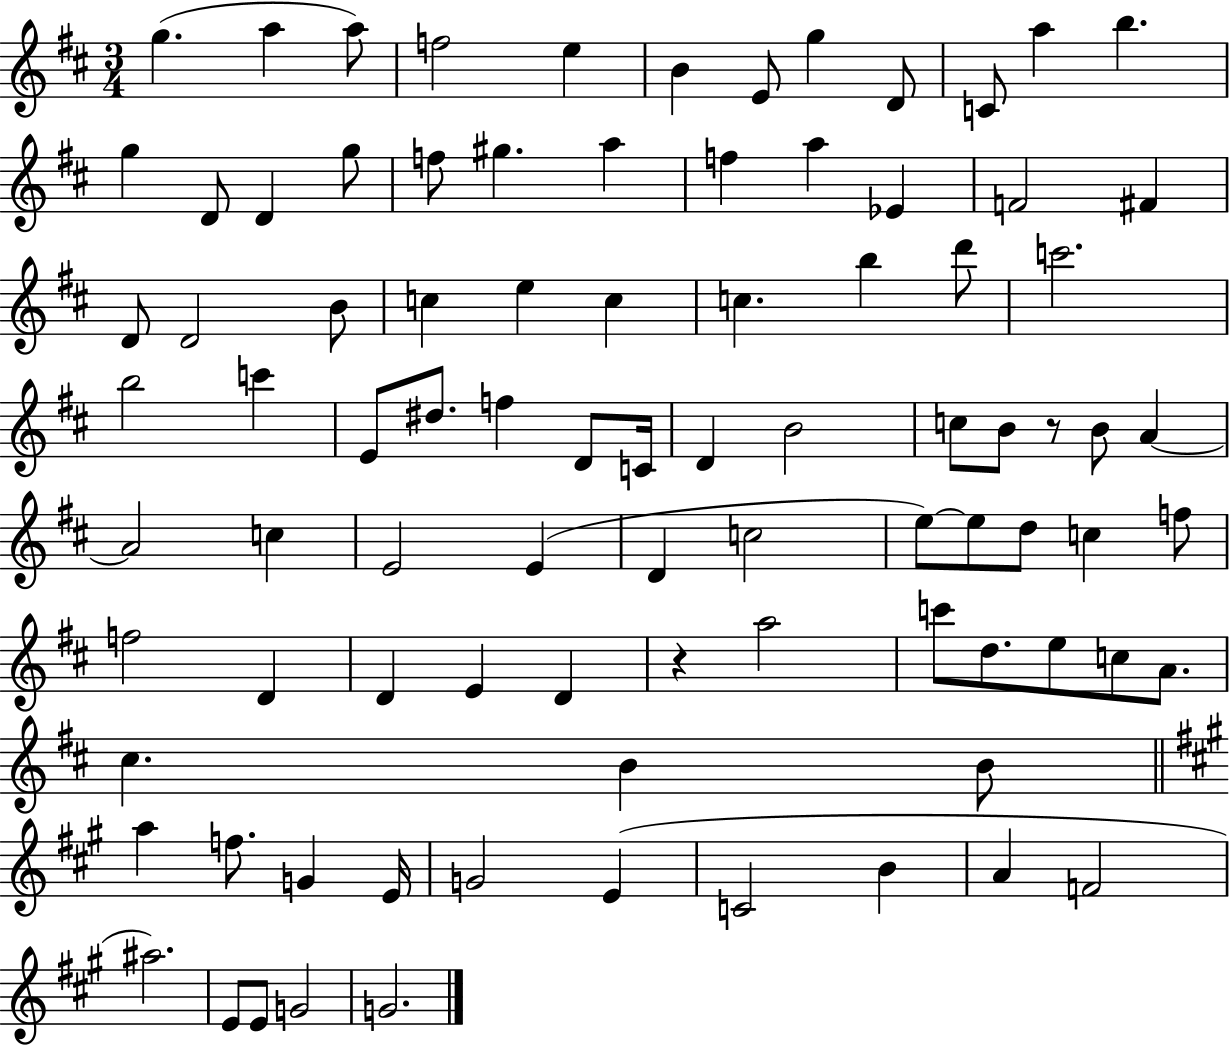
G5/q. A5/q A5/e F5/h E5/q B4/q E4/e G5/q D4/e C4/e A5/q B5/q. G5/q D4/e D4/q G5/e F5/e G#5/q. A5/q F5/q A5/q Eb4/q F4/h F#4/q D4/e D4/h B4/e C5/q E5/q C5/q C5/q. B5/q D6/e C6/h. B5/h C6/q E4/e D#5/e. F5/q D4/e C4/s D4/q B4/h C5/e B4/e R/e B4/e A4/q A4/h C5/q E4/h E4/q D4/q C5/h E5/e E5/e D5/e C5/q F5/e F5/h D4/q D4/q E4/q D4/q R/q A5/h C6/e D5/e. E5/e C5/e A4/e. C#5/q. B4/q B4/e A5/q F5/e. G4/q E4/s G4/h E4/q C4/h B4/q A4/q F4/h A#5/h. E4/e E4/e G4/h G4/h.